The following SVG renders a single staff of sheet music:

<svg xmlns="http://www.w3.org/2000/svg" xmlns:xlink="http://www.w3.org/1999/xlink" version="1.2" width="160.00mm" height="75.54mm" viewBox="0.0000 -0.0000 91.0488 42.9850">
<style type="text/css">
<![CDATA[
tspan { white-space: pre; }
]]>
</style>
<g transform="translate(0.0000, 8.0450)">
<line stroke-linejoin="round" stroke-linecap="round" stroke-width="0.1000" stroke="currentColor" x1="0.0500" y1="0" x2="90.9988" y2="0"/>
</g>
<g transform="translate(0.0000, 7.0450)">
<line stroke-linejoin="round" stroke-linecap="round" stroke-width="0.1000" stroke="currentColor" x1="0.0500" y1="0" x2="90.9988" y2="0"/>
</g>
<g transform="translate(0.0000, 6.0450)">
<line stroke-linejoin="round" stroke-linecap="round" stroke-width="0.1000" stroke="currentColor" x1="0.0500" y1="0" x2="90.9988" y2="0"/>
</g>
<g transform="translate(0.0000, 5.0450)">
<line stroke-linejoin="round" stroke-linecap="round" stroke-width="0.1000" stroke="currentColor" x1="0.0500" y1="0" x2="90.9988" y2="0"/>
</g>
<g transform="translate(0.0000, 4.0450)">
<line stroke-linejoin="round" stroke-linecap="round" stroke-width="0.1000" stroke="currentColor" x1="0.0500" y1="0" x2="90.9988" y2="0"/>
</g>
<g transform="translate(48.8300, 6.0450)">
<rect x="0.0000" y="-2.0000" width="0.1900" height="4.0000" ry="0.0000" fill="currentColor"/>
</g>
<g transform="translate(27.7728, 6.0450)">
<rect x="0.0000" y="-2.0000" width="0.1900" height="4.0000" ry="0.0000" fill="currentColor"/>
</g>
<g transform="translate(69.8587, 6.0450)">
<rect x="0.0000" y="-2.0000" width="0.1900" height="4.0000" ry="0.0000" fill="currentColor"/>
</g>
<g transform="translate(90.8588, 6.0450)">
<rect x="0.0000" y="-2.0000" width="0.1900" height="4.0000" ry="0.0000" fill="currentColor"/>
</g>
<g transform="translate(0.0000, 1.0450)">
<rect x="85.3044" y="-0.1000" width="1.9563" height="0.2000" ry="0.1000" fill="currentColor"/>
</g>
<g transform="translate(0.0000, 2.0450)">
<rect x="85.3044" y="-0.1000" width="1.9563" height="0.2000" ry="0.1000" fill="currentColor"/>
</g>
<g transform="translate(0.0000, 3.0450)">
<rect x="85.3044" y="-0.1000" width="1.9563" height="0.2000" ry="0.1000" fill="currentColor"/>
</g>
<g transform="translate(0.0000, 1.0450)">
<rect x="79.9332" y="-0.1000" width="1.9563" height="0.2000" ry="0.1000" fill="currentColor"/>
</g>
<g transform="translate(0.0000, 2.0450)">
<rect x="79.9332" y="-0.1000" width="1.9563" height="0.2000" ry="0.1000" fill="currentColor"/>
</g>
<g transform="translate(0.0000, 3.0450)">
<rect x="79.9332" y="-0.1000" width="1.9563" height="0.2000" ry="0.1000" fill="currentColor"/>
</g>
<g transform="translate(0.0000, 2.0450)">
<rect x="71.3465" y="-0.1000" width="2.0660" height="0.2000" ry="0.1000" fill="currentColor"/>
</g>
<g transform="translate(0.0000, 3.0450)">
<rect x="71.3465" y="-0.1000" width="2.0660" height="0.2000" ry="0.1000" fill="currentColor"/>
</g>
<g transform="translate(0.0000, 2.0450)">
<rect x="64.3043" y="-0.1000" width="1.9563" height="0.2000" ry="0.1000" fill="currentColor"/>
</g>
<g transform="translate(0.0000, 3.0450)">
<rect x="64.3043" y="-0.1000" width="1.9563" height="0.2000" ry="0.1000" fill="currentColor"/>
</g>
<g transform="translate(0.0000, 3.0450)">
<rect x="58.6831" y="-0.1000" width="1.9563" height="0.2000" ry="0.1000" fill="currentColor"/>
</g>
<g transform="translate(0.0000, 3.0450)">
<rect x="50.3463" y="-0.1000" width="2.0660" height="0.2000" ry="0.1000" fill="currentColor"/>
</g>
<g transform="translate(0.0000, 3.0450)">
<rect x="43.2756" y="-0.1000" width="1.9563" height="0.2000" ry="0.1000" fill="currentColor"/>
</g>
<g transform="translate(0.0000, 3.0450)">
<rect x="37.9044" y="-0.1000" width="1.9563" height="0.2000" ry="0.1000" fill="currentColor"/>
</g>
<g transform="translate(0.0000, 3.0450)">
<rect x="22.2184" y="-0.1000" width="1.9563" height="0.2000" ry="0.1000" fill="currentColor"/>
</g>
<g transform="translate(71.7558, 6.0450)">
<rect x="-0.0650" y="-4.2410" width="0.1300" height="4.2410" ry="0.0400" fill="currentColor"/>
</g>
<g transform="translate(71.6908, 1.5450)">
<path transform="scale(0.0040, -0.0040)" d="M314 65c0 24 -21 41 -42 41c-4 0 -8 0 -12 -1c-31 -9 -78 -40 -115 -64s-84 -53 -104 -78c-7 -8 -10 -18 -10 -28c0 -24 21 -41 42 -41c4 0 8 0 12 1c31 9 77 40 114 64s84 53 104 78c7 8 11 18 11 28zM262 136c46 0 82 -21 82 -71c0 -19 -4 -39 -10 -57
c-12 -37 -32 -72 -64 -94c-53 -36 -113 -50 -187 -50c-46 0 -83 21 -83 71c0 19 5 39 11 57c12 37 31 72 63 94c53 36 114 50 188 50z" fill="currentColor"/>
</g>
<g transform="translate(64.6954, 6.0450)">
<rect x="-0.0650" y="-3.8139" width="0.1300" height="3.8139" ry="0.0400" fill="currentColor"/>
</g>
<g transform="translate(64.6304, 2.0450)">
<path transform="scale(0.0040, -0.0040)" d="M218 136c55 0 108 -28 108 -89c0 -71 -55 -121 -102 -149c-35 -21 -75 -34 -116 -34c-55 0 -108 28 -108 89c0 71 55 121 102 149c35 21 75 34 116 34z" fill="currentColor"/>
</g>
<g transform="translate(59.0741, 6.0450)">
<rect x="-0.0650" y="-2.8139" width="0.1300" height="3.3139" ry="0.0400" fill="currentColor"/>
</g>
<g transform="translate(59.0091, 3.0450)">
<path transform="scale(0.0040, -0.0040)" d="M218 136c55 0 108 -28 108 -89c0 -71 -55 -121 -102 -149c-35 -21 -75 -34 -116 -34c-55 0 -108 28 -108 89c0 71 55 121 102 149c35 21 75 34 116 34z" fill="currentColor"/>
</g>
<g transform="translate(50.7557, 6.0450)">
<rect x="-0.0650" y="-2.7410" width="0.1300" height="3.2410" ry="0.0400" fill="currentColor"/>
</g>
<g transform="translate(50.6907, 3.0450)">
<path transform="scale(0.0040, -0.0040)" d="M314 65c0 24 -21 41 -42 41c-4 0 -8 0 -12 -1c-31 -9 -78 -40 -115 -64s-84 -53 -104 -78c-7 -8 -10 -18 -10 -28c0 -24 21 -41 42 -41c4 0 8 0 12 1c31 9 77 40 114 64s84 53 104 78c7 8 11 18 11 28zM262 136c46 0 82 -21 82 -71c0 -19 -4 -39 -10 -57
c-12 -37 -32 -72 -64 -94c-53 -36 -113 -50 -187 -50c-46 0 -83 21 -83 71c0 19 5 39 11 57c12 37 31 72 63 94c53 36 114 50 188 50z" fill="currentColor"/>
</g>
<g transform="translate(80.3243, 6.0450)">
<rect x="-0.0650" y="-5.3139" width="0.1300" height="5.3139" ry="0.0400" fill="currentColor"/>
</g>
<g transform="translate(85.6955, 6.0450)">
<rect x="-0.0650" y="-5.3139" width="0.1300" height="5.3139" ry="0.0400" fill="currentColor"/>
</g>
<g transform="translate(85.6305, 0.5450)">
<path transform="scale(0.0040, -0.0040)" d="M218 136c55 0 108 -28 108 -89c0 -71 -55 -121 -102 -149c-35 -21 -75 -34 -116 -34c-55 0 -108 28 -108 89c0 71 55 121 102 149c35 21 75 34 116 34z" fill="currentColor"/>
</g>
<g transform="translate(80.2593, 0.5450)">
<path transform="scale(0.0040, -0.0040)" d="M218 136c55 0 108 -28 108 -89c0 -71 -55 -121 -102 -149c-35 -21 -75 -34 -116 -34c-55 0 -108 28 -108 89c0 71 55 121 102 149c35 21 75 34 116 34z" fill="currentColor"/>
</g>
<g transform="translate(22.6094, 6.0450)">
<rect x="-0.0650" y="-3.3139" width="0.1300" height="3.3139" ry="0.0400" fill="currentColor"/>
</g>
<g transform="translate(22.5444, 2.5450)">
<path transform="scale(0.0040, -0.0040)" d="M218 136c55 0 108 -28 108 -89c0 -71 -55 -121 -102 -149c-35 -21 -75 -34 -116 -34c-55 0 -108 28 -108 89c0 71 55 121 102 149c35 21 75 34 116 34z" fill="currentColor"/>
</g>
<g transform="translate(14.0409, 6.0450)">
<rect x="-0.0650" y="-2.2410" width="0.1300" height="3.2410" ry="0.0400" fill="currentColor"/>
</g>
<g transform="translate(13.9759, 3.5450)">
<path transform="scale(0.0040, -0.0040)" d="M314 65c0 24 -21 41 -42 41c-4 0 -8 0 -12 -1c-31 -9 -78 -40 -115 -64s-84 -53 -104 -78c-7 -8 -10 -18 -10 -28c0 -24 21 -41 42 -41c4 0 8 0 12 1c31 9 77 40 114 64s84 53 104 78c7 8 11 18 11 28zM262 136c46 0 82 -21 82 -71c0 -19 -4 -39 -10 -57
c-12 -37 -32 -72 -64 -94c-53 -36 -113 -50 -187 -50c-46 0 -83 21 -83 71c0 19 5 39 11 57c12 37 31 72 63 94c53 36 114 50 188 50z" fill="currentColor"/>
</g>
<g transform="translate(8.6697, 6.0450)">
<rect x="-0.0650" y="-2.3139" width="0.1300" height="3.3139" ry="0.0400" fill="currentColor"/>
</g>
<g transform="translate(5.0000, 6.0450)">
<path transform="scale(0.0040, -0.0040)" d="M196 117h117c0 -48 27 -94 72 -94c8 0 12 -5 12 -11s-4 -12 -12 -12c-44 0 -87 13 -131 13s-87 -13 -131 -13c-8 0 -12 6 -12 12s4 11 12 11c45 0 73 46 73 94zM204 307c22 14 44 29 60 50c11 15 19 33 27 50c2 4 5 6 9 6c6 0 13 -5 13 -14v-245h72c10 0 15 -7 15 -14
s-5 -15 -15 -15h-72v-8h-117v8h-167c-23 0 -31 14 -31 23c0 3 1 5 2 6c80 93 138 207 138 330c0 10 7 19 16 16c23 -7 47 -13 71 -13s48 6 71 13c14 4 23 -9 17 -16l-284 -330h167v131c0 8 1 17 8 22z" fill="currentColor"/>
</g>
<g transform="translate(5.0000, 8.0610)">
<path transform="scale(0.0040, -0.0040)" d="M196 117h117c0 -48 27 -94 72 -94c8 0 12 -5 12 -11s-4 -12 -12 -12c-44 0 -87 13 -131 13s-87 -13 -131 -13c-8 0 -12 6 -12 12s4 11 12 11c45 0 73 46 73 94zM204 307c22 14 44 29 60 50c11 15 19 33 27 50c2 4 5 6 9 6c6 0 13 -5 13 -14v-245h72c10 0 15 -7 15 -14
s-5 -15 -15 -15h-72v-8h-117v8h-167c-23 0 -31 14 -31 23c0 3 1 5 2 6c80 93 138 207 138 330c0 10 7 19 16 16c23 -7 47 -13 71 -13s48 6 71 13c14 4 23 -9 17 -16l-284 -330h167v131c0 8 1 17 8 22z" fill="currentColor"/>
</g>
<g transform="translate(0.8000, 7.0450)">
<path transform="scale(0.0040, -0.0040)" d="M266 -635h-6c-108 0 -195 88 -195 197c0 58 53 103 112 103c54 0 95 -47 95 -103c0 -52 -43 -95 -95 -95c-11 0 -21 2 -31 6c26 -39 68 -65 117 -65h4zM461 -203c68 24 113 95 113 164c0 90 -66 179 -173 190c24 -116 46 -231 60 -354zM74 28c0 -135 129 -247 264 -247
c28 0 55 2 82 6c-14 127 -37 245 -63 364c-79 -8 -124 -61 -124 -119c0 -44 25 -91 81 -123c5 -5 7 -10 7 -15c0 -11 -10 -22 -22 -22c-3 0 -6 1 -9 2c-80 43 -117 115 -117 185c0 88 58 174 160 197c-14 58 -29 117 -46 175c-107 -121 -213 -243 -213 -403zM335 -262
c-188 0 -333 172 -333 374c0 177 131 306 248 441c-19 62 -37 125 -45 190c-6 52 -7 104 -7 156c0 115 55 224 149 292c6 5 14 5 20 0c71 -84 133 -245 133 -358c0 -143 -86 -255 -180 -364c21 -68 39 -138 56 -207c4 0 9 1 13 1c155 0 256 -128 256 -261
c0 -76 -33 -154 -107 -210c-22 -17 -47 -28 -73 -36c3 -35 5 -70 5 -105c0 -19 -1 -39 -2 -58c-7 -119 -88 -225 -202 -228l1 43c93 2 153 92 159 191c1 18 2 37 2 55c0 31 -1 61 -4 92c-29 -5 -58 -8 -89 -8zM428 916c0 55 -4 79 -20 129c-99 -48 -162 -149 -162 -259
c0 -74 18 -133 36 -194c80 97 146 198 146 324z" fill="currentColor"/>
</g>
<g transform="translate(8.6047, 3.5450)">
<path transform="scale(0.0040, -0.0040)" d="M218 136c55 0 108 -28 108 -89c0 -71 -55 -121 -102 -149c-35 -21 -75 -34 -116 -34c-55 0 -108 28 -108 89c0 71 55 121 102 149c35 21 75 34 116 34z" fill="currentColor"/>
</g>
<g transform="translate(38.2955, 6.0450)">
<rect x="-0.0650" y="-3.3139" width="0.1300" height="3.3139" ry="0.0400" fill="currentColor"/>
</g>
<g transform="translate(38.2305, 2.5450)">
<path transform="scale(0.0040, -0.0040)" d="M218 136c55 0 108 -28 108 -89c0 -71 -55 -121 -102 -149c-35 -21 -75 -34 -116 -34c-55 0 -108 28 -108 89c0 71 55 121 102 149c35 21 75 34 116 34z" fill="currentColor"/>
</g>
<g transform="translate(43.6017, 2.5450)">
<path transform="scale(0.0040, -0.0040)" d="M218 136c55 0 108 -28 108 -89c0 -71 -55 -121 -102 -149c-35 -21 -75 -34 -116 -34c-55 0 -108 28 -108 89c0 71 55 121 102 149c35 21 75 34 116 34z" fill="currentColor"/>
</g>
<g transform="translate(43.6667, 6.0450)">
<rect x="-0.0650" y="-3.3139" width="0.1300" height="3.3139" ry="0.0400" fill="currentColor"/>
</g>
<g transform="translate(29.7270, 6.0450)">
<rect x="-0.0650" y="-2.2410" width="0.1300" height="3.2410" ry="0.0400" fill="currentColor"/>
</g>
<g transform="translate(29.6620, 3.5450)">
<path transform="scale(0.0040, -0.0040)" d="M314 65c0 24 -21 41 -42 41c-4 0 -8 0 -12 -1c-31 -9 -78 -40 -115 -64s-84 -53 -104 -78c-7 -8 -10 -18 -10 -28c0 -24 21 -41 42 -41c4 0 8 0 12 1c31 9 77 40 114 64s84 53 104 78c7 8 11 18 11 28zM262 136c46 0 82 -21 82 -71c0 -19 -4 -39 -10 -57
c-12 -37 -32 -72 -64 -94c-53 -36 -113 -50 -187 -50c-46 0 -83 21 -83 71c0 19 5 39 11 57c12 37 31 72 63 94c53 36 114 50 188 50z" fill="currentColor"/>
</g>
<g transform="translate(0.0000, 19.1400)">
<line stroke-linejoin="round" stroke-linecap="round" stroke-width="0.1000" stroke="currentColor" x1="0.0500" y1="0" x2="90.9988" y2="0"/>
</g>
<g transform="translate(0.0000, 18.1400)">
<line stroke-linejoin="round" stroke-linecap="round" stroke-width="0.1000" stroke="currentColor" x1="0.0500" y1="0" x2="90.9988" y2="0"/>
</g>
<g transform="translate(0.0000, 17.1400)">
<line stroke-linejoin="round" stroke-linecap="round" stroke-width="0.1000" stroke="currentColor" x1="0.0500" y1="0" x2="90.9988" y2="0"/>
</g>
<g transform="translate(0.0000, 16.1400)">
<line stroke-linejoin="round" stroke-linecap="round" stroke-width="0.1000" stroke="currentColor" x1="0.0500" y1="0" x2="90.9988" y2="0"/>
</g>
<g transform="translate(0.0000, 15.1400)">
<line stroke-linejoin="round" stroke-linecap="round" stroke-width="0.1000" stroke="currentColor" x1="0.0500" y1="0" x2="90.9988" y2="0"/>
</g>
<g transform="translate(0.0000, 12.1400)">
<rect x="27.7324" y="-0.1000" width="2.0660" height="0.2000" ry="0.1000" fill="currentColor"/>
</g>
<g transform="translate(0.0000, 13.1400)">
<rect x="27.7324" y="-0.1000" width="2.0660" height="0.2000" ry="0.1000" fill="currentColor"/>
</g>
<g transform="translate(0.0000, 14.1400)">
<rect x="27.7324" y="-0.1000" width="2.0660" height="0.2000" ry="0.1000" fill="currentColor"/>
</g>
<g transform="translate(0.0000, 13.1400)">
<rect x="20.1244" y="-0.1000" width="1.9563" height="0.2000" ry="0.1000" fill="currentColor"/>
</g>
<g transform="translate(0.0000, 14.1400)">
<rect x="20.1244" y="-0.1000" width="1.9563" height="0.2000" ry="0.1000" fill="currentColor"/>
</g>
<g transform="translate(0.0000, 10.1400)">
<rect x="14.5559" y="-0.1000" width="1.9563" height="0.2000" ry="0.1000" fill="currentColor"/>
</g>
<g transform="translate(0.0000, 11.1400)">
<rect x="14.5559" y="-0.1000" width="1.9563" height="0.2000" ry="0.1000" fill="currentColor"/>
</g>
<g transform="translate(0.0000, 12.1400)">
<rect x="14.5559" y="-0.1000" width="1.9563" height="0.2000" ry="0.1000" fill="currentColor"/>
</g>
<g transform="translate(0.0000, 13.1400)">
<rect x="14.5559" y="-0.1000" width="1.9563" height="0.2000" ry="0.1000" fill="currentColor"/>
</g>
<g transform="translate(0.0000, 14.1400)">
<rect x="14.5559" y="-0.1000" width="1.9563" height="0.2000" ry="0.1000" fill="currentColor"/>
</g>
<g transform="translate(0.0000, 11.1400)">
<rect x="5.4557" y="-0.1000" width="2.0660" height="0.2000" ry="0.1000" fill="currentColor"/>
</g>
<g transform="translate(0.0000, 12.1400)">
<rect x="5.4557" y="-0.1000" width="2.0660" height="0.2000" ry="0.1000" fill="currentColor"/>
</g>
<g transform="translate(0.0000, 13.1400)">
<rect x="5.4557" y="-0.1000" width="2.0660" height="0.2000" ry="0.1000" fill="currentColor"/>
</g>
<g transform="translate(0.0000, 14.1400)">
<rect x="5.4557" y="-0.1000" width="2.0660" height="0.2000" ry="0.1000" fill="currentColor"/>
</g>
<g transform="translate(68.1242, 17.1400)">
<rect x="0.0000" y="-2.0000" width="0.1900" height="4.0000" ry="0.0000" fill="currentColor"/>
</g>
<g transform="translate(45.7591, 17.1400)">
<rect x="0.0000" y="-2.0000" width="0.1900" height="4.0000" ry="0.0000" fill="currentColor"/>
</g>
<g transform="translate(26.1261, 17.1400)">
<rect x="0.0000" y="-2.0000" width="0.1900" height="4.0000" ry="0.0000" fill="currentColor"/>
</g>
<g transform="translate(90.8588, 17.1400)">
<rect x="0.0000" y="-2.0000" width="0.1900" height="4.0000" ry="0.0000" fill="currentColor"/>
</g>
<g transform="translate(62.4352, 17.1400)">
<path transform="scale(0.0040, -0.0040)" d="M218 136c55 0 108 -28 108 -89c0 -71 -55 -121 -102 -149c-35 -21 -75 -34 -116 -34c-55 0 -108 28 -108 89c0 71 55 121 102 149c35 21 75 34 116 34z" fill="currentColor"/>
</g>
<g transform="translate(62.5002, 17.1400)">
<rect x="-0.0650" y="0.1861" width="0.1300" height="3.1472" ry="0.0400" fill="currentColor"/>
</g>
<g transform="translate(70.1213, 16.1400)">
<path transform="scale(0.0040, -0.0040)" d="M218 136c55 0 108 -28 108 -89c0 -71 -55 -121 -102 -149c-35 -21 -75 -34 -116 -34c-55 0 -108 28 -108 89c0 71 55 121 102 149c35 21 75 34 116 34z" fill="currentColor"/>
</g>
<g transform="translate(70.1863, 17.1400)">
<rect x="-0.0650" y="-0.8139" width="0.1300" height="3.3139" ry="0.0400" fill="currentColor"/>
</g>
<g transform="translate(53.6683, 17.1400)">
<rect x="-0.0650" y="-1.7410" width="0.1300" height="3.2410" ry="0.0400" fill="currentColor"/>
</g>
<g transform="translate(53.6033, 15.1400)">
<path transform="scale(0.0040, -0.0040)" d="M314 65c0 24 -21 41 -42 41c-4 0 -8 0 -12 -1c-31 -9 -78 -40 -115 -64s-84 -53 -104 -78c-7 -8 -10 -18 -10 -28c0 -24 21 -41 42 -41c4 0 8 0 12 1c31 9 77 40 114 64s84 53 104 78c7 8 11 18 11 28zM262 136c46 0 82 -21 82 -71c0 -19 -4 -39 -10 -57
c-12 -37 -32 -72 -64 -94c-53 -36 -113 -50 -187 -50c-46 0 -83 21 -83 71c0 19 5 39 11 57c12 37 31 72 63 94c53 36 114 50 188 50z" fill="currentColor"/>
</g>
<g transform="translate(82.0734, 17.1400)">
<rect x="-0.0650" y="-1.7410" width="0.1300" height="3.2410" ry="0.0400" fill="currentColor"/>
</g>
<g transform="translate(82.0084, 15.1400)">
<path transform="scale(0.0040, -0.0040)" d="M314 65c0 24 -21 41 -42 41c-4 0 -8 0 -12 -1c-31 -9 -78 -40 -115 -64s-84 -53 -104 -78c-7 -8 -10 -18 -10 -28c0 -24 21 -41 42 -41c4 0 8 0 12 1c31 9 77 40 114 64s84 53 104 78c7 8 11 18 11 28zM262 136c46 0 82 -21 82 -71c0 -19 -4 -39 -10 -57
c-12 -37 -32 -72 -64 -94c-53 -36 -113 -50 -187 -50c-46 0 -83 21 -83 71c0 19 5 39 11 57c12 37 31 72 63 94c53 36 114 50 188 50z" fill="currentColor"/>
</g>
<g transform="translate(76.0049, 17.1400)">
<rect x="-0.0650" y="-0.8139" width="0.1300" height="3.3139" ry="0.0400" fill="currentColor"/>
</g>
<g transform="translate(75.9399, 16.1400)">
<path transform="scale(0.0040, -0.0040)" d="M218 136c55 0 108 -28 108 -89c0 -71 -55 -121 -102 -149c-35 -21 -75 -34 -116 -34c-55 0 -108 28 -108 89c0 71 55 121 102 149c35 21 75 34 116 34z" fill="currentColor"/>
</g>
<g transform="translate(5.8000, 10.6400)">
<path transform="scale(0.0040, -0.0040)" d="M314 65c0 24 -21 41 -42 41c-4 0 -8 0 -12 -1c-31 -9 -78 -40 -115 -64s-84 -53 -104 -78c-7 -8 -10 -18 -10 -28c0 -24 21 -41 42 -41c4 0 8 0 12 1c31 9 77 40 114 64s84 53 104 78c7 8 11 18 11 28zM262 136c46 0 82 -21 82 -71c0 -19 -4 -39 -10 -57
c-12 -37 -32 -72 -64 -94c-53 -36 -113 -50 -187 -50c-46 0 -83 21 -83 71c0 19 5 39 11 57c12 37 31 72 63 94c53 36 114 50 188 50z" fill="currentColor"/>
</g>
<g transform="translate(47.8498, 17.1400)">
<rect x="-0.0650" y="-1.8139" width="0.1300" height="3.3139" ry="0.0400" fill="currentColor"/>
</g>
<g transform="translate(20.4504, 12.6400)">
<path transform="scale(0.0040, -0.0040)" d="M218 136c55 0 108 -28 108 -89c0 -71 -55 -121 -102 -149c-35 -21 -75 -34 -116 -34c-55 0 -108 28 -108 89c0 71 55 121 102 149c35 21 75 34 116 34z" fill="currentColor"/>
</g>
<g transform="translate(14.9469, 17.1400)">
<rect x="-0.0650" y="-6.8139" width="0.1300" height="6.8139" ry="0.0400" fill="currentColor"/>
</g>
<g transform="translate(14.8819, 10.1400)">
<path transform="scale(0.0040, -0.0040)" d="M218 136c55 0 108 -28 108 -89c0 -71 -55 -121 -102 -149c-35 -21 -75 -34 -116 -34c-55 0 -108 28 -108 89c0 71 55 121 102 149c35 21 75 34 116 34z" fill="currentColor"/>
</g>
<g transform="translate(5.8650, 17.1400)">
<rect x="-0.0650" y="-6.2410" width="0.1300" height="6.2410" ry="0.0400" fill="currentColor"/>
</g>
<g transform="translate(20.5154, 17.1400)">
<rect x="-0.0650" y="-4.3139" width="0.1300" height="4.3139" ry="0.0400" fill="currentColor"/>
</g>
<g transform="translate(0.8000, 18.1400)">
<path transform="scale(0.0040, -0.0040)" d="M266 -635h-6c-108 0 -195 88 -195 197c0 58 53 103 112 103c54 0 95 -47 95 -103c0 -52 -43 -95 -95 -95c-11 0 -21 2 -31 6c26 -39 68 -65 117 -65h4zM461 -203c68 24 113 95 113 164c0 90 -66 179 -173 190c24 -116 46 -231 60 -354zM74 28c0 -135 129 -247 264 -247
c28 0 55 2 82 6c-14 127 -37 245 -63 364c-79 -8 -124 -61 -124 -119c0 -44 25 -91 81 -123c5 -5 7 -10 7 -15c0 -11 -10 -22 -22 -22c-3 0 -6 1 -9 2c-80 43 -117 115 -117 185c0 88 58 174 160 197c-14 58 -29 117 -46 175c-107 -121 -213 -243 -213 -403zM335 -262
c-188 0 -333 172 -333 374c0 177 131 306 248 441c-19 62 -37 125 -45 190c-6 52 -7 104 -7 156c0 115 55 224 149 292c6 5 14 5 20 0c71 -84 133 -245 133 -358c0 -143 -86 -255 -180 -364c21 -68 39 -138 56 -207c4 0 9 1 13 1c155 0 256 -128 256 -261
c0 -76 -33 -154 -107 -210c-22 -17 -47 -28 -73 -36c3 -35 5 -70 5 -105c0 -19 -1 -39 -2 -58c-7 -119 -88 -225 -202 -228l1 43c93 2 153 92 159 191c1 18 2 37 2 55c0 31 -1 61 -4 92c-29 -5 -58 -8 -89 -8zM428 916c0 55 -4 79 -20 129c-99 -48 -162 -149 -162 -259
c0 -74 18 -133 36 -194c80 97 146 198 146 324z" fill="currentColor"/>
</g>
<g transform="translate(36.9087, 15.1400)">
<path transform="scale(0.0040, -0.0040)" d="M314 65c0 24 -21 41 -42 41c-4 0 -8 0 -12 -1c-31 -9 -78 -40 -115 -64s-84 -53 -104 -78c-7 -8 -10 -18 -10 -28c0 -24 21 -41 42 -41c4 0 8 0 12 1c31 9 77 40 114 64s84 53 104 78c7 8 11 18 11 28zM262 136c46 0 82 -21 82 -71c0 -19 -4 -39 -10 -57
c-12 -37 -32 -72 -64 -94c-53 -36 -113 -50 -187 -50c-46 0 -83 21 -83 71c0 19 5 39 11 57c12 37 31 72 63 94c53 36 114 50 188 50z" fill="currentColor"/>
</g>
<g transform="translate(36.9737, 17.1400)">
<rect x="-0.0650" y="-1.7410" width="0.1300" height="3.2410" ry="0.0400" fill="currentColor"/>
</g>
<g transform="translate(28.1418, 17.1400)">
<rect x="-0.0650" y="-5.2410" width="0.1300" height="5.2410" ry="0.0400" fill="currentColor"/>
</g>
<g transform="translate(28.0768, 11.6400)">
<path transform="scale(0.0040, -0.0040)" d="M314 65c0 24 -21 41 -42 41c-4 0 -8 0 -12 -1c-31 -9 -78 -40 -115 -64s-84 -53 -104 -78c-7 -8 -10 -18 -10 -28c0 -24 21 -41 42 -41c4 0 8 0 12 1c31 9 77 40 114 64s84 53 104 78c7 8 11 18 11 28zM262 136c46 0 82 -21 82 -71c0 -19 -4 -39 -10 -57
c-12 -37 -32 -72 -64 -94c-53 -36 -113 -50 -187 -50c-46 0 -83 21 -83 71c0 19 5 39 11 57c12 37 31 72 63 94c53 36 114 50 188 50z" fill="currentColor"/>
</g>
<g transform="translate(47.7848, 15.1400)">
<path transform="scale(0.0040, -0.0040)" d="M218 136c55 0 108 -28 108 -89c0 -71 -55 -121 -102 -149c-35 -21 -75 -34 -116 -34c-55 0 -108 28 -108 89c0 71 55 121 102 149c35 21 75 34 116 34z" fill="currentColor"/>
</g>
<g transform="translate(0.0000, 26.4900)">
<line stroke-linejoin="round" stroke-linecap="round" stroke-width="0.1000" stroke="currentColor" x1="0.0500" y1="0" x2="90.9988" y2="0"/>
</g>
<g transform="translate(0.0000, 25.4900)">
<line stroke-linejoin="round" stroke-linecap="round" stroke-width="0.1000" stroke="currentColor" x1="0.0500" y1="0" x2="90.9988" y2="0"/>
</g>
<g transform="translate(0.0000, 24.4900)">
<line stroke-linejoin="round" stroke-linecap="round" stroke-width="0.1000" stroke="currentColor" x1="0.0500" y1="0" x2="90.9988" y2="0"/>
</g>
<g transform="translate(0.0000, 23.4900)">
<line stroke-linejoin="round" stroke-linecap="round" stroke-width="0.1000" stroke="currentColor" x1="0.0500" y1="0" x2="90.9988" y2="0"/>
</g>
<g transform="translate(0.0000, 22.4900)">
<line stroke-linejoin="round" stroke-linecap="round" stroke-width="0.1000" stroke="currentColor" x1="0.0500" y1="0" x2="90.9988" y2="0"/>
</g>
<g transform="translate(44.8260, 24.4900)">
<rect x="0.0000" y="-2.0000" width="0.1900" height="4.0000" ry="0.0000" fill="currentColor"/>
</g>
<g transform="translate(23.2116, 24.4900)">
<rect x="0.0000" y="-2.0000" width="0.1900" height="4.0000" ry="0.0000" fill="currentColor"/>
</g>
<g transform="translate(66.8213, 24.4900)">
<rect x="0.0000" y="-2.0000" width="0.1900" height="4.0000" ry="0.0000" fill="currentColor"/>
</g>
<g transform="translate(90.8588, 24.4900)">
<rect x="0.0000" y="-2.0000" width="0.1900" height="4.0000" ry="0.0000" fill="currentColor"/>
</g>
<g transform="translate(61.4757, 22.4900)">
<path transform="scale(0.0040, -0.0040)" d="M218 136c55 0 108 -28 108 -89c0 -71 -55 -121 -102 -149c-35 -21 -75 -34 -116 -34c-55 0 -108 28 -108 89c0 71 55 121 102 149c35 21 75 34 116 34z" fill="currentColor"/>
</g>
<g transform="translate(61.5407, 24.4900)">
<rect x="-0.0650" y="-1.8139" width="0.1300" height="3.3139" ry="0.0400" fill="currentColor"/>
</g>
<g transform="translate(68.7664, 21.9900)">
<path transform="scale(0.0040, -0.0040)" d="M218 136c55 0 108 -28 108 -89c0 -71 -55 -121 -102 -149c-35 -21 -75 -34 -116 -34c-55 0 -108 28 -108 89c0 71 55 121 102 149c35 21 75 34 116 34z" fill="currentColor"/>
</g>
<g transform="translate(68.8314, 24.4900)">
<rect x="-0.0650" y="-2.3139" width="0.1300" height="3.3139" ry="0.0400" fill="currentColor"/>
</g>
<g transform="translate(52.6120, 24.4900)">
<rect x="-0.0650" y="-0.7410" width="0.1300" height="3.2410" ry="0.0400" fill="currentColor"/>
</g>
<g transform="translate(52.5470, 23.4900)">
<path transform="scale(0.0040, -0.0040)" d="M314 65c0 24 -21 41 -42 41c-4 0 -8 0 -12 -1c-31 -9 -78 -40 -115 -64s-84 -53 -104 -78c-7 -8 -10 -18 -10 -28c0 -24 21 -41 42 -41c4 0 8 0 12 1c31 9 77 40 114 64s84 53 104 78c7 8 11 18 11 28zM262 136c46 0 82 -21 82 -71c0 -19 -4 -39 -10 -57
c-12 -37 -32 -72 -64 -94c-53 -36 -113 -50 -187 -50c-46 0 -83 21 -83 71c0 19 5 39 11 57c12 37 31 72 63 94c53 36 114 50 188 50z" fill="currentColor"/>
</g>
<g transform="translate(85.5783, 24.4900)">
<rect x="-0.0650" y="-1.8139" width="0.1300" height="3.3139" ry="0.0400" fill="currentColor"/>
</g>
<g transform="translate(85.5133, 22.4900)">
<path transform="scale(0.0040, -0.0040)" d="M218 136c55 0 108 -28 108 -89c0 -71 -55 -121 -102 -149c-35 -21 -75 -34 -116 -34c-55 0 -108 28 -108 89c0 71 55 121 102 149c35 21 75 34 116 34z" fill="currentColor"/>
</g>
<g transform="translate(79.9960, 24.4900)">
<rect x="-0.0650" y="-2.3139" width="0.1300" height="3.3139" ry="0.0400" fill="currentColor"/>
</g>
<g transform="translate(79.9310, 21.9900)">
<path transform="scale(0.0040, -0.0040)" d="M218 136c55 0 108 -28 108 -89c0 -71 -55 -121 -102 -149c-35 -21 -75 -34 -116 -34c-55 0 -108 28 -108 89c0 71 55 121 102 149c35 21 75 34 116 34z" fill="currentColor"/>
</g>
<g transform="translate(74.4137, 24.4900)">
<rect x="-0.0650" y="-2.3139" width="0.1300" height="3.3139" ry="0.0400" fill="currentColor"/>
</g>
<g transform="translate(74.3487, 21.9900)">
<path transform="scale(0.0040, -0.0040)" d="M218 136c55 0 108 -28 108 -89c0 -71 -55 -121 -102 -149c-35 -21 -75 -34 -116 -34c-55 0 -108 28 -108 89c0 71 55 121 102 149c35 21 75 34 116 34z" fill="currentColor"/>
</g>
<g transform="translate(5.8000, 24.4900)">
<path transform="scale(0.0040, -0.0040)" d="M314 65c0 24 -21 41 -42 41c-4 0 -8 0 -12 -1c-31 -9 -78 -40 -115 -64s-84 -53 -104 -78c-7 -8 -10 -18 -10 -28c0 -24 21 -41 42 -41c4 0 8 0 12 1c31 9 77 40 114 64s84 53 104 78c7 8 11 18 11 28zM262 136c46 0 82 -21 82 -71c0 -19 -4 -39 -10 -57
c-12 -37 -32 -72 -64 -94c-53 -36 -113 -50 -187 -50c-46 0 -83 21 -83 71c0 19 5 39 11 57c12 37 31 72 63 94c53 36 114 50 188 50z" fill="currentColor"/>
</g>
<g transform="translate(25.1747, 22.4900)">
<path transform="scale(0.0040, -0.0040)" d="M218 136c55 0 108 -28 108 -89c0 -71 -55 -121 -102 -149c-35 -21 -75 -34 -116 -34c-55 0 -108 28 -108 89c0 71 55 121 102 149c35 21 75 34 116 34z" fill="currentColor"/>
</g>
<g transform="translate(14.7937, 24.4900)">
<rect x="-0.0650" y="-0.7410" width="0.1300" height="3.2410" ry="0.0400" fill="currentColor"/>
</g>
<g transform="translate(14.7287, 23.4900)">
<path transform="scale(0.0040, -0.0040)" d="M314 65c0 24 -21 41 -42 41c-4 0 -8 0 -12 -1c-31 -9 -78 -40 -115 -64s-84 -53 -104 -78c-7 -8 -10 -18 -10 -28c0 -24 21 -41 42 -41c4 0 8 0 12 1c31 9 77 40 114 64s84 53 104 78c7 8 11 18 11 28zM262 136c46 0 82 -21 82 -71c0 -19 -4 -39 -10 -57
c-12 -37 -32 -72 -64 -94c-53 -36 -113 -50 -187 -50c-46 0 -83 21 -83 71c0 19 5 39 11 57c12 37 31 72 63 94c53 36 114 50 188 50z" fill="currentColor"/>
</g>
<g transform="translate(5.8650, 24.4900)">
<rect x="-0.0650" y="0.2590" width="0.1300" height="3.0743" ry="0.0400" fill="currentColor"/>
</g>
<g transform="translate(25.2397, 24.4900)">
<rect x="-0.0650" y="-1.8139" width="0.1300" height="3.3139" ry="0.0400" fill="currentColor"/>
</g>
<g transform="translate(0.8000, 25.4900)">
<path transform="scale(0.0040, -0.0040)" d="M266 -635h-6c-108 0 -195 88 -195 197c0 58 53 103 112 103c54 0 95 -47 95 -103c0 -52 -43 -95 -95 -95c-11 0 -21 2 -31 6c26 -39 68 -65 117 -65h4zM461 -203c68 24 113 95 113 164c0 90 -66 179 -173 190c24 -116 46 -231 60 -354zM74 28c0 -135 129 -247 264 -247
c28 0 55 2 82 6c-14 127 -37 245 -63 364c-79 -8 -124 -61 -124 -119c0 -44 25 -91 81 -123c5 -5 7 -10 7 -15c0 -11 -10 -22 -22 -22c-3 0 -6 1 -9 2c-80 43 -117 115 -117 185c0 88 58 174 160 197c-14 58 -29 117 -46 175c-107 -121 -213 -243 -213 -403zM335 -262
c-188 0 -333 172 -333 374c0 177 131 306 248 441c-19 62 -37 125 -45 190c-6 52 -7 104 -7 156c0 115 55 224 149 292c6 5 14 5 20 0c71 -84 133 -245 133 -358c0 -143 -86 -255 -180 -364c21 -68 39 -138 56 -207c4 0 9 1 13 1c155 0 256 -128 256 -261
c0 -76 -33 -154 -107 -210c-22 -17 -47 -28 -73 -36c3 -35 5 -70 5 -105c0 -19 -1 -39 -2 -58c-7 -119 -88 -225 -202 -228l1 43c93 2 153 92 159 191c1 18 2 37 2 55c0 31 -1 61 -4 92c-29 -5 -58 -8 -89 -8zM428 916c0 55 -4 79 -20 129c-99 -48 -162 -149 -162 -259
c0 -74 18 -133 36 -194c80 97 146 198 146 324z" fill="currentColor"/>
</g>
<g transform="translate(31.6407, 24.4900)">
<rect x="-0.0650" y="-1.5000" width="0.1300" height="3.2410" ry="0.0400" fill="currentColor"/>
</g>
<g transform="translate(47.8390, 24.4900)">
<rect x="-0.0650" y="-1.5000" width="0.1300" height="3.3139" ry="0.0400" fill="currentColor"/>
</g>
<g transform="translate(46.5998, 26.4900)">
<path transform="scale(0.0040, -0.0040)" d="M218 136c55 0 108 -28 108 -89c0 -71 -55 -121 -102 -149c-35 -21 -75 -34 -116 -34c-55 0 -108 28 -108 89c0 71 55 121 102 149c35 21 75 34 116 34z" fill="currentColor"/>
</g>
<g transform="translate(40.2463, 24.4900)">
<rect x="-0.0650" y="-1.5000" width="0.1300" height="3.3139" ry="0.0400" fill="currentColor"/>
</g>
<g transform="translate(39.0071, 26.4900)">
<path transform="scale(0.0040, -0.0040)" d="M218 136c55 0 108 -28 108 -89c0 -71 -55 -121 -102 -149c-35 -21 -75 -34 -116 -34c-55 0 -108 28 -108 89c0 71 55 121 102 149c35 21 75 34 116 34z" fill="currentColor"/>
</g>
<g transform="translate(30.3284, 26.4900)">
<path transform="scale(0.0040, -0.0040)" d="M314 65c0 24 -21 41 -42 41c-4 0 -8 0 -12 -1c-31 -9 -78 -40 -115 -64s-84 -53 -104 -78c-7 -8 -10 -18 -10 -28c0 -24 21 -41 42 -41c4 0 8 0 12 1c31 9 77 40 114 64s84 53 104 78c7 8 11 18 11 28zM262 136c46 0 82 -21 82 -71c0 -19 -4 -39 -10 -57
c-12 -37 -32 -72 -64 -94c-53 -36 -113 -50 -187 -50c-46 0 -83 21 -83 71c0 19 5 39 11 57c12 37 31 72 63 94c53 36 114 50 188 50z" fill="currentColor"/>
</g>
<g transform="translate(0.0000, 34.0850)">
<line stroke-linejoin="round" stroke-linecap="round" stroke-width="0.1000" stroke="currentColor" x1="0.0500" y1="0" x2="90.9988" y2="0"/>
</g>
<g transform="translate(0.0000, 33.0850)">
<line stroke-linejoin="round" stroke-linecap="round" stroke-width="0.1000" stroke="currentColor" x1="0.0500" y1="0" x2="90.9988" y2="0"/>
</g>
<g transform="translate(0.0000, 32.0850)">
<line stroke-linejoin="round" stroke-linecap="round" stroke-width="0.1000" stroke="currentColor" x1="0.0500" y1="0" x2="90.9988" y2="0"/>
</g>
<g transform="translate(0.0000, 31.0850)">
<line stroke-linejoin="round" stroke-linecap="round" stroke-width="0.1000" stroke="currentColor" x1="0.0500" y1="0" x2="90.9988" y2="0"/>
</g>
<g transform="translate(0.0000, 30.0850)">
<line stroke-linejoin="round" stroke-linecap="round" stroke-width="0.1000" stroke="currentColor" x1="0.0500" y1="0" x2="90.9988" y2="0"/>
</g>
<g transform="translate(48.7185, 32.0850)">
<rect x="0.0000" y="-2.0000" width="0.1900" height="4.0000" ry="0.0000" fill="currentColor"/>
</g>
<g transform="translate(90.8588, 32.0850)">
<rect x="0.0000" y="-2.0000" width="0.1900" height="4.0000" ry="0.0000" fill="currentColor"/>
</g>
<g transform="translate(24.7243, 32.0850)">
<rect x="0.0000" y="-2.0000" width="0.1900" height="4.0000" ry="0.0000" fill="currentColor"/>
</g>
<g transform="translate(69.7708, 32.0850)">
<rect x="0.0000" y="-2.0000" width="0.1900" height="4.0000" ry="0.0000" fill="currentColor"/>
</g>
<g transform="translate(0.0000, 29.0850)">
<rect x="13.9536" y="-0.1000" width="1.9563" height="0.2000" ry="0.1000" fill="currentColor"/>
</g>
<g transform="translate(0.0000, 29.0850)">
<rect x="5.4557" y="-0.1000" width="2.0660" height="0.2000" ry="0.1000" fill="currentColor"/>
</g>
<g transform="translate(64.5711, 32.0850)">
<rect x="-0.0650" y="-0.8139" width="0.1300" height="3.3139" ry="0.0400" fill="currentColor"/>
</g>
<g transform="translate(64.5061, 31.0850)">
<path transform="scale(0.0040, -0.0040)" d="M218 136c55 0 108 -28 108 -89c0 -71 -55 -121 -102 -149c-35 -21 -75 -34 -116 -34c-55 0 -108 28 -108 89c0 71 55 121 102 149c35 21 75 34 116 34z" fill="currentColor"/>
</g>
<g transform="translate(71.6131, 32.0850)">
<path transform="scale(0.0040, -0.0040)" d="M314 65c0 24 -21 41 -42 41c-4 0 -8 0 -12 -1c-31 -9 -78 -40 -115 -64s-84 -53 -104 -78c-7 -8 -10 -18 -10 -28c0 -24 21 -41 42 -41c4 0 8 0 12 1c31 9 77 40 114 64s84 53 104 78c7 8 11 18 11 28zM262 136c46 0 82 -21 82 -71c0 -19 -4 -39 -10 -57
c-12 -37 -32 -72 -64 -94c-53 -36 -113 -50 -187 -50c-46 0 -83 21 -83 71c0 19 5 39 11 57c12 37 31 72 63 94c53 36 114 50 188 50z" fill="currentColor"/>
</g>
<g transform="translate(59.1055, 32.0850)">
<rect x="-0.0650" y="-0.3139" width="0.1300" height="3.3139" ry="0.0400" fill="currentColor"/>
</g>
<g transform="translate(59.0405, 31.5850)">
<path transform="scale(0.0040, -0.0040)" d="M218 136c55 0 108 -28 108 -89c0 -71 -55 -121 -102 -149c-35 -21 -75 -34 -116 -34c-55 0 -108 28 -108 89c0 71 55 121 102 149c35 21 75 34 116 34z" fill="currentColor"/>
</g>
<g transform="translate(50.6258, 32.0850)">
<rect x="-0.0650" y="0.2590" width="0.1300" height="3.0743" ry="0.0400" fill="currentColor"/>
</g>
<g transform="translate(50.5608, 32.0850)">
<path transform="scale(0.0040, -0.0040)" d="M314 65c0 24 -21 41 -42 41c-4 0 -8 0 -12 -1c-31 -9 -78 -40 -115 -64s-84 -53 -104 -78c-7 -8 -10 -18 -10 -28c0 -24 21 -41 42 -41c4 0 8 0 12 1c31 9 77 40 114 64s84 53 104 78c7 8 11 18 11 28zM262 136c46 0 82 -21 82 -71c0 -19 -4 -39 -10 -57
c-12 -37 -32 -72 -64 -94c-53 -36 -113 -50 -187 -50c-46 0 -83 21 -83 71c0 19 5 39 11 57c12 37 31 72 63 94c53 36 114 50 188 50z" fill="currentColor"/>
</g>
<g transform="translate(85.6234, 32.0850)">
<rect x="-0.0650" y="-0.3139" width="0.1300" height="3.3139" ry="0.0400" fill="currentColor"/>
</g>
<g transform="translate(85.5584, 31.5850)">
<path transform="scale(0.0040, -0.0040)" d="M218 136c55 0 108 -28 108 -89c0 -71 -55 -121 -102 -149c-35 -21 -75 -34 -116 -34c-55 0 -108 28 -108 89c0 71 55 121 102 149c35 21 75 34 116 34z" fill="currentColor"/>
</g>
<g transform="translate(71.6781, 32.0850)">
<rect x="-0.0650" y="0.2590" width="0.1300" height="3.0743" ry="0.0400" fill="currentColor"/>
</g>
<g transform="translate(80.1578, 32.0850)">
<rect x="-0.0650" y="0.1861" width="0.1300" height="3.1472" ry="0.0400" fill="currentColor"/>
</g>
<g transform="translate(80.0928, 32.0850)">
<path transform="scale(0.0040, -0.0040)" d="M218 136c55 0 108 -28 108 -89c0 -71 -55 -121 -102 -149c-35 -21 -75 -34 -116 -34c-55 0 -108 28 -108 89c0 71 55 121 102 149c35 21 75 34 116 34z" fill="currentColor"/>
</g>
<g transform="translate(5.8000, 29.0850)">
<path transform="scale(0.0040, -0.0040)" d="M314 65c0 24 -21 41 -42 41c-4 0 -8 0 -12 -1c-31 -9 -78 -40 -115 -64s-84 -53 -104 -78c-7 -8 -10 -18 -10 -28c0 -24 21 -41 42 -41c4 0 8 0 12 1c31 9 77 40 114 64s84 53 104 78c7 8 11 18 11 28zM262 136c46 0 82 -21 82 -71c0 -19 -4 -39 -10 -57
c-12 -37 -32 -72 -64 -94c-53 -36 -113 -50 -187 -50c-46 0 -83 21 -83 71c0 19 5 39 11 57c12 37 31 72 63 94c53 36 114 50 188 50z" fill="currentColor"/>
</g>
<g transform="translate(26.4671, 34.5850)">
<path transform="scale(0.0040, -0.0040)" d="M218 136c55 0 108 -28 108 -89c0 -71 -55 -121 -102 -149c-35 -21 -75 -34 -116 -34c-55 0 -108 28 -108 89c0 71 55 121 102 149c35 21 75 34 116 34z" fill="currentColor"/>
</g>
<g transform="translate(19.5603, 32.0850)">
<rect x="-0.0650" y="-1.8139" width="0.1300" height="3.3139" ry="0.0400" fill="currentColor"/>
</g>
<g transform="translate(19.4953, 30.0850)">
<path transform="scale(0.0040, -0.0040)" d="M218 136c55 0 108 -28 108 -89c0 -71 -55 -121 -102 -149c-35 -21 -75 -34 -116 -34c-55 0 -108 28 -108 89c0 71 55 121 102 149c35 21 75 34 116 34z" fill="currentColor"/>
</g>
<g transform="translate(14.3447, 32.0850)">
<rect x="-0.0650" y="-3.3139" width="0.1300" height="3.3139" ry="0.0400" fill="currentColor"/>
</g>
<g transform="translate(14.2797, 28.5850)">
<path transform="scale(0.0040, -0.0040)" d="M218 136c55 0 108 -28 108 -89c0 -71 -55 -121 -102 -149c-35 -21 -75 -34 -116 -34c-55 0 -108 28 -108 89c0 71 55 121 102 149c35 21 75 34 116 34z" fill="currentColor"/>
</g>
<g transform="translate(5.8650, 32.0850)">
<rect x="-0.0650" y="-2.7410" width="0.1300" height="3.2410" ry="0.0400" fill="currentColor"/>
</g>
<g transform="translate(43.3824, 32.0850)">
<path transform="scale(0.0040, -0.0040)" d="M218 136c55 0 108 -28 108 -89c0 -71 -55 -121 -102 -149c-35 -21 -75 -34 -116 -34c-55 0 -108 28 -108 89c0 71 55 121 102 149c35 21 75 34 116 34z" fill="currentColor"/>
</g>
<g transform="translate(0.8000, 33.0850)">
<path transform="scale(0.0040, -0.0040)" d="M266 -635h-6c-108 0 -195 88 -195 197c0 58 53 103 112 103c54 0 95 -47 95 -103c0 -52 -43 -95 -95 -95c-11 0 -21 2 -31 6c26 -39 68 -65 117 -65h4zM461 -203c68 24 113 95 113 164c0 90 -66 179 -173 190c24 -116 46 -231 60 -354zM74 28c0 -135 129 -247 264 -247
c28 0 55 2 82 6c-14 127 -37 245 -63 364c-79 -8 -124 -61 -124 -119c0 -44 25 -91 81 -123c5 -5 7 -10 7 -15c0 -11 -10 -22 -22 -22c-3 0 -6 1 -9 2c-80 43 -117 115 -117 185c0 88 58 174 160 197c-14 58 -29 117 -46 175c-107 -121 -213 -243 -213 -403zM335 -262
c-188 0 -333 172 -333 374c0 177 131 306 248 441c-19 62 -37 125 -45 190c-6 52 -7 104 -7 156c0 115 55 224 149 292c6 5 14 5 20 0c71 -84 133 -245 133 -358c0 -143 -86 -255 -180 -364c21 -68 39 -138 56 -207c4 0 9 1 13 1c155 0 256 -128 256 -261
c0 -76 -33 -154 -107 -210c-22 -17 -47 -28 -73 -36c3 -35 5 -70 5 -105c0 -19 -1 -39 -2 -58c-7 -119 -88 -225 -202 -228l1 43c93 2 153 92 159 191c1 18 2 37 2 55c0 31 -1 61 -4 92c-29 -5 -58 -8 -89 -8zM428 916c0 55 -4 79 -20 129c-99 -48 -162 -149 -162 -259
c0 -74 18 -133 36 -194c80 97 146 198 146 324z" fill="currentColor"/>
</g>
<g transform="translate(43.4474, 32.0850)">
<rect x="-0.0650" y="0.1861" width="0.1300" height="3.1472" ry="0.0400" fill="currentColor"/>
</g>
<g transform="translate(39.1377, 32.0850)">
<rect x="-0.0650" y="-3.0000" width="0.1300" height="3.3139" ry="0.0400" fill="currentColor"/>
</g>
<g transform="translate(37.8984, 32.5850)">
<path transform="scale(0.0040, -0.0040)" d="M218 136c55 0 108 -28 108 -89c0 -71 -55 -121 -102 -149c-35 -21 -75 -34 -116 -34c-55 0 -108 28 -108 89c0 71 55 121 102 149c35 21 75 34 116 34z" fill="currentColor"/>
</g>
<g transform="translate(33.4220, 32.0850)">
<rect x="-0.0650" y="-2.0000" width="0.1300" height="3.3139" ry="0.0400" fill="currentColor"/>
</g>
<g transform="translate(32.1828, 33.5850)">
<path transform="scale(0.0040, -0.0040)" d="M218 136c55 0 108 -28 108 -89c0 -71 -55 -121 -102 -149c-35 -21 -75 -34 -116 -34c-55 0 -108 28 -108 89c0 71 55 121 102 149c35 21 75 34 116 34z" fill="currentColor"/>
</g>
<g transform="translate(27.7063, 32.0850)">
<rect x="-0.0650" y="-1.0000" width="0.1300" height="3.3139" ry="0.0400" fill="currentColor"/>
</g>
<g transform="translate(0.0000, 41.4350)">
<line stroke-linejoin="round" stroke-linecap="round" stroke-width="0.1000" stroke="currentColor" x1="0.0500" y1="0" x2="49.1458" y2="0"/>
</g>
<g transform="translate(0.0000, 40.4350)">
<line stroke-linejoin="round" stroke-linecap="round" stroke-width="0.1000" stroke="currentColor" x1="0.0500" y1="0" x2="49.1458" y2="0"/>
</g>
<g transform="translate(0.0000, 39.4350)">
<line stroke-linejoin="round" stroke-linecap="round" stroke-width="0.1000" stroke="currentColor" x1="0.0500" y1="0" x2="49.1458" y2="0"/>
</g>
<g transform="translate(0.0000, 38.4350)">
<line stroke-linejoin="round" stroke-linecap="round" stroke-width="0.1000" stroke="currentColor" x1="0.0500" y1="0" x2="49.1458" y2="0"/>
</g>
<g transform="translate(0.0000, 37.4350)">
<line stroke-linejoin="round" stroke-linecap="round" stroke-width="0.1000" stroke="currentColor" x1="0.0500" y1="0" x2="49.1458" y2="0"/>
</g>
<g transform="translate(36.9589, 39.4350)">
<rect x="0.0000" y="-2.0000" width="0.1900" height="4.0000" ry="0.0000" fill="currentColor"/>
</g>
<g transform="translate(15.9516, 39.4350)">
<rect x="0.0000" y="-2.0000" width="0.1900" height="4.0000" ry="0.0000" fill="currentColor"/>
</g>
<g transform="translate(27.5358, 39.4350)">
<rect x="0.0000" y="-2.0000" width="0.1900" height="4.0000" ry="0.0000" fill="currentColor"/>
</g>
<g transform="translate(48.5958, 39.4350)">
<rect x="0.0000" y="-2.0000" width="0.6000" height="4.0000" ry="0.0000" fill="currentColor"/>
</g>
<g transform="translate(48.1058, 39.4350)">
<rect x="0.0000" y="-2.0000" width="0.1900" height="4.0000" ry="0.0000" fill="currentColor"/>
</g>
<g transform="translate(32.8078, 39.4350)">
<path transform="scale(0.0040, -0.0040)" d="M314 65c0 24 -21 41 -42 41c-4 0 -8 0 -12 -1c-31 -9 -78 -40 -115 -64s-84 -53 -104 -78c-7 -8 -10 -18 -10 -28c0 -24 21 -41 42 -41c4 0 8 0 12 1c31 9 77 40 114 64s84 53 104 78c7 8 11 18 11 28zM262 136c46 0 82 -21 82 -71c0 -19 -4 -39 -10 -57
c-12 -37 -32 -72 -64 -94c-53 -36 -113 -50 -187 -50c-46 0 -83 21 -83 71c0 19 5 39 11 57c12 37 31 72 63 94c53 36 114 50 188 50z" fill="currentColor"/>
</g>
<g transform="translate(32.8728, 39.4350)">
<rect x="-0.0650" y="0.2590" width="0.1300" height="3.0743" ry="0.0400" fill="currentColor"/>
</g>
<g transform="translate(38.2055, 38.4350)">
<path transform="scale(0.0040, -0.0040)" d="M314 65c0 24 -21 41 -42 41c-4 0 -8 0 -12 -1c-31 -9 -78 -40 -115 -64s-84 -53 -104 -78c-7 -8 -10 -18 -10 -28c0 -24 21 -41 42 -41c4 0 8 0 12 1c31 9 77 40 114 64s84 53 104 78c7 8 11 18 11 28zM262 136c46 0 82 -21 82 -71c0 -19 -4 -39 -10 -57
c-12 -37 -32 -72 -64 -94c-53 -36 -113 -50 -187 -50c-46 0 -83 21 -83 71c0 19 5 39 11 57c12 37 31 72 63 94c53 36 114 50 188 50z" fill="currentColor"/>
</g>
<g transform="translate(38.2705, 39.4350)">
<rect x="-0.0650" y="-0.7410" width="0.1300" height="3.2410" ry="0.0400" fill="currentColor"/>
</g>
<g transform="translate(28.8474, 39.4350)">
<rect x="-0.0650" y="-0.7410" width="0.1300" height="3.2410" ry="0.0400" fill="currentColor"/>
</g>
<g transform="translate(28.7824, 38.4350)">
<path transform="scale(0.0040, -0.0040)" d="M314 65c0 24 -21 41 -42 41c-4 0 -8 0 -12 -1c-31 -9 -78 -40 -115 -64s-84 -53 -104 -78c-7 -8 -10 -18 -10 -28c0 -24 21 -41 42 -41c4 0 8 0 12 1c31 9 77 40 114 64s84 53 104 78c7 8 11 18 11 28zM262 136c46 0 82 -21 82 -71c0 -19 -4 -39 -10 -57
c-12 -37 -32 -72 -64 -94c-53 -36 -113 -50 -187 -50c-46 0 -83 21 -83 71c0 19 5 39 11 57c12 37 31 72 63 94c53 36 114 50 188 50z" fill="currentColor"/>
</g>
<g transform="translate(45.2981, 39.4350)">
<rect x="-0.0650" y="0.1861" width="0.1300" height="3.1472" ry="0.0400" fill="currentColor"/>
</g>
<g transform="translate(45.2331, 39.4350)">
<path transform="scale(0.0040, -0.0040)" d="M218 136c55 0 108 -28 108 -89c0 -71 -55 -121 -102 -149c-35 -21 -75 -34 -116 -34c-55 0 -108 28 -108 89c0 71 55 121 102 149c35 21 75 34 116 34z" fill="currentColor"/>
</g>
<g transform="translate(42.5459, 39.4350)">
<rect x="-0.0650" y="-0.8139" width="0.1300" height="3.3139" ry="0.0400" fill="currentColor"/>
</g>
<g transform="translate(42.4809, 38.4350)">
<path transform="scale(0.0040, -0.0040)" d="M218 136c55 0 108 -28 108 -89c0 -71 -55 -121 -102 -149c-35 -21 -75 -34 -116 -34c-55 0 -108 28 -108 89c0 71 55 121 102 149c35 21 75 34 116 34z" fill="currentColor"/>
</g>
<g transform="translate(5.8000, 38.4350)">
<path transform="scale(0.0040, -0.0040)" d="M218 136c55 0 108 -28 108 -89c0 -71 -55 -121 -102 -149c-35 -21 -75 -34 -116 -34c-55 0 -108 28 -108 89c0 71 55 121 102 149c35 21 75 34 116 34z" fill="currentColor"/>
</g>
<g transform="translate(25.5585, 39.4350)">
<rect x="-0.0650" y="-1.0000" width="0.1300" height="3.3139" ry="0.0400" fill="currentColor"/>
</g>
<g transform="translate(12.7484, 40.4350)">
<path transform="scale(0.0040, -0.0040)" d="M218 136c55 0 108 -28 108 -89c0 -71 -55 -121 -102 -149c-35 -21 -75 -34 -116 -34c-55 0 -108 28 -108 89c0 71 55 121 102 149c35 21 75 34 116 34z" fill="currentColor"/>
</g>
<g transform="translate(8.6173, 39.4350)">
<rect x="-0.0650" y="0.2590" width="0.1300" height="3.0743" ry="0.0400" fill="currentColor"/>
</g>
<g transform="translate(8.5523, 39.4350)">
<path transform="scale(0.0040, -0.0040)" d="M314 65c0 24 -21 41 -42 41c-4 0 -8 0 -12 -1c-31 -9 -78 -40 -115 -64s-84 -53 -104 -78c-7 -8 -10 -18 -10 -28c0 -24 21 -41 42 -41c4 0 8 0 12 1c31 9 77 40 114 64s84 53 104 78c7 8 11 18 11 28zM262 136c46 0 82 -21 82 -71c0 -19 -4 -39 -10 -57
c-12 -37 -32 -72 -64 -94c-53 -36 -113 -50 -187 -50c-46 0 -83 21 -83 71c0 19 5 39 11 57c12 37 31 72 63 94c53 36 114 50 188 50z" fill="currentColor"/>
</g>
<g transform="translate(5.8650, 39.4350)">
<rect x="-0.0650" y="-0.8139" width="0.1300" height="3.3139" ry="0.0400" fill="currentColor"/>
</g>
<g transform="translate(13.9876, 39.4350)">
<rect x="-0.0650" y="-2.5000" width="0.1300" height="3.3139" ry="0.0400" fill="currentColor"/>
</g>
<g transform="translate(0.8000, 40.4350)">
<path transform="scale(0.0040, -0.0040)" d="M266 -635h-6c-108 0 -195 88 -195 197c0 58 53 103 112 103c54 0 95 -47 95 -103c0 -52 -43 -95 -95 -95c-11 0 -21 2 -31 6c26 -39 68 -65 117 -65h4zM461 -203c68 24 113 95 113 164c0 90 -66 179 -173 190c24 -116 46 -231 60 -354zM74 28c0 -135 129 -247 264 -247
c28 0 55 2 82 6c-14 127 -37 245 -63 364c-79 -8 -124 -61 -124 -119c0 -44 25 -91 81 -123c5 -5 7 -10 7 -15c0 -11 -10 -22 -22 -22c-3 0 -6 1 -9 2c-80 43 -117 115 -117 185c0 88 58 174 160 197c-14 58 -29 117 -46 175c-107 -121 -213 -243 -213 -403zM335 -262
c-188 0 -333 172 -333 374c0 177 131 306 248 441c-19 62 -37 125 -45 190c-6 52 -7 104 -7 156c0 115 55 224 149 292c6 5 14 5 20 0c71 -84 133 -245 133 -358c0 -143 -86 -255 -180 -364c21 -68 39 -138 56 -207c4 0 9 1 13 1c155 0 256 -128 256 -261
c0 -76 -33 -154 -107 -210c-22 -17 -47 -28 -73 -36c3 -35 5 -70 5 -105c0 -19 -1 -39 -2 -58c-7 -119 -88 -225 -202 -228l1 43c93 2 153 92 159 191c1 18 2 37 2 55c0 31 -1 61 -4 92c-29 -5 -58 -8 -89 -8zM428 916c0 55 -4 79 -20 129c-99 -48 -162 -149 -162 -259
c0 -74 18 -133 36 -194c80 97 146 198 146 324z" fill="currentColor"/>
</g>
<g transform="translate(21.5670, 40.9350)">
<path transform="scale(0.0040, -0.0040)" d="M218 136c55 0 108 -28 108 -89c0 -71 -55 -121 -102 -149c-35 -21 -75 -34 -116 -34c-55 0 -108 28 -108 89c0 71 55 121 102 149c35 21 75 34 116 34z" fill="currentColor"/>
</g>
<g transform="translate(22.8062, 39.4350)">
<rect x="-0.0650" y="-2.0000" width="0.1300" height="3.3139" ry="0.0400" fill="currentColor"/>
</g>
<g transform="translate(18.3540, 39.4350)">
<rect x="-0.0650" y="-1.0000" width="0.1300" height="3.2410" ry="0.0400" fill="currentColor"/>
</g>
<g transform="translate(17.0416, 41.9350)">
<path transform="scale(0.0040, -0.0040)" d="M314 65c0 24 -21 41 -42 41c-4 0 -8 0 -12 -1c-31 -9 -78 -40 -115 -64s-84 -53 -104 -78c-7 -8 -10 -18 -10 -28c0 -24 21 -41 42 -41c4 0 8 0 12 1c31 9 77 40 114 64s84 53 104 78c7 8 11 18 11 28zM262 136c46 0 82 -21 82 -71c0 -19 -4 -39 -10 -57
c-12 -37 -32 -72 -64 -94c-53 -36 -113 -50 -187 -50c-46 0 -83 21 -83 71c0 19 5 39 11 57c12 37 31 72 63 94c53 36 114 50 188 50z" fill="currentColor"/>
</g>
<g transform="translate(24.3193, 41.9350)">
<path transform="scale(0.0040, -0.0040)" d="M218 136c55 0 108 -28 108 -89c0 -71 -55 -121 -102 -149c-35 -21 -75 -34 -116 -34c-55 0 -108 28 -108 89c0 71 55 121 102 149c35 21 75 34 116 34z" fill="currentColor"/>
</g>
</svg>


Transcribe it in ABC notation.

X:1
T:
M:4/4
L:1/8
K:C
g2 g4 b2 | g4 b2 b2 | a4 a2 c'2 | d'4 f'2 f'2 |
a'4 b'2 d'2 | f'4 f4 | f2 f4 B2 | d2 d2 f4 |
B4 d4 | f2 E4 E2 | E2 d4 f2 | g2 g2 g2 f2 |
a4 b2 f2 | D2 F2 A2 B2 | B4 c2 d2 | B4 B2 c2 |
d2 B4 G2 | D4 F2 D2 | d4 B4 | d4 d2 B2 |]